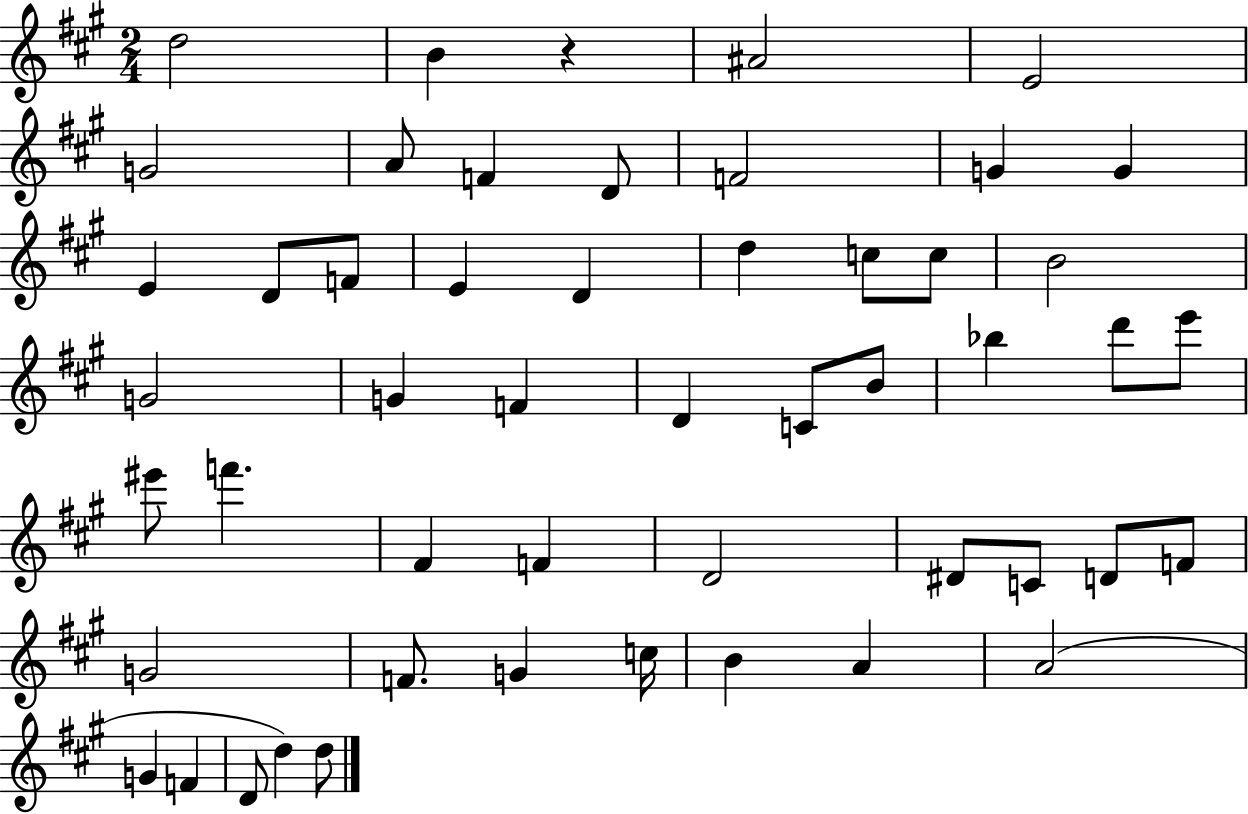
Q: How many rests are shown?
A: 1